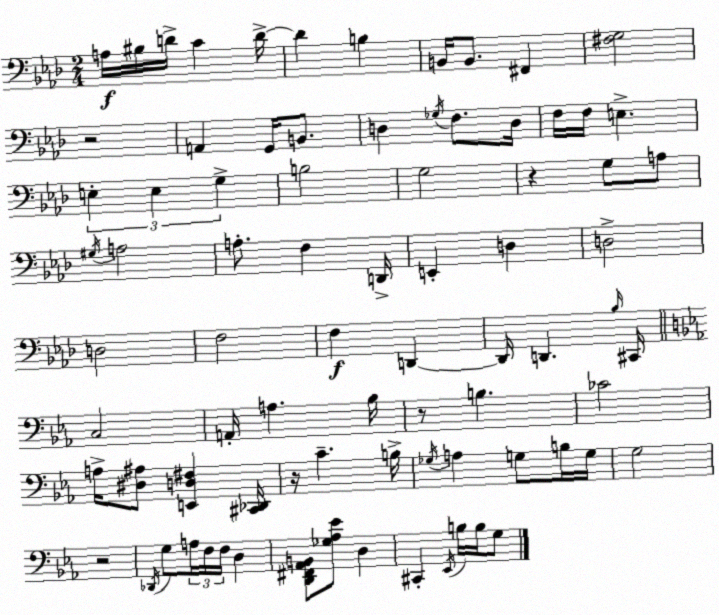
X:1
T:
M:2/4
L:1/8
K:Ab clef=bass
!f!=A,/2 ^B,/2 !accent!=D/2 C2 !accent!=D/2- | =D2 =B,2 | =B,,/2 =B,,3/2 ^F,,2 | [^F,G,]4 |
z4 | =A,,2 G,,/2 =B,,3/2 | =D,2 {/_G,/2} F,3/2 =D,/2 | F,/2 F,/2 !accent!=E,3 |
(3.=E,2 =E,2 !accent!G,2 | =B,4 | G,4 | z2 G, =A, |
{/^G,/2} =A,4 | .=A,3/2 F,2 !accent!=D,,/2 | .=E,,2 =D,2 | !accent!=D,4 |
=D,4 | F,4 | !f!F,2 =D,,2- | =D,,/2 =D,,3 {B,/2} ^C,,/2 ||
K:Eb clef=bass
C,4 | .=A,,/2 =A,3 B,/2 | z =B,3 | _C4 |
!accent!=A,/2 [^D,^A,] [=E,,=D,^F,]2 [^C,,_D,,]/2 | z/2 !tenuto!C3 !accent!=B,/2 | {/_G,/2} =A,2 =G, =B,/2 =G,/2 | G,4 |
z4 | {/_D,,/2} G, (3=A,/2 F,/2 F,/2 =D,2 | [D,,^F,,A,,=B,,] [_G,A,E] D,2 | .^C,,2 {/E,,/2} =B,/2 =B,/2 G, |]